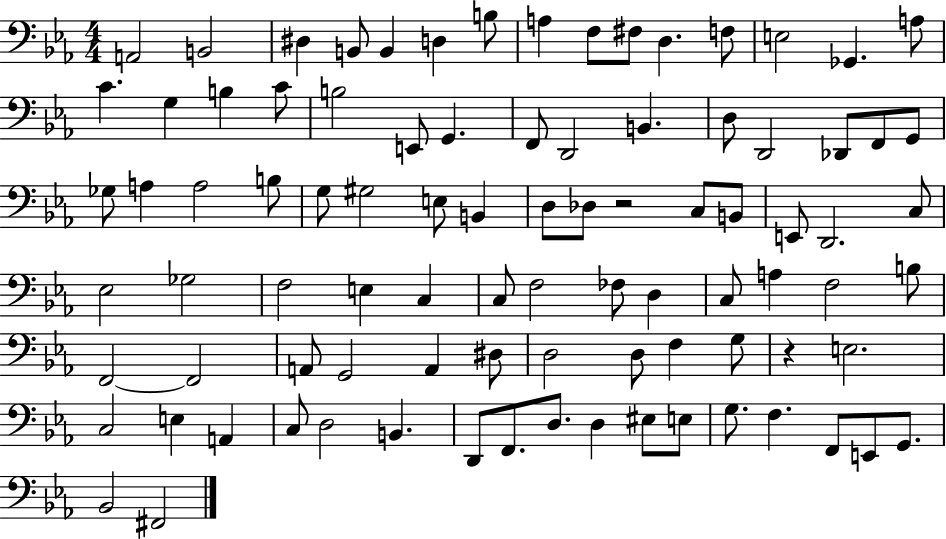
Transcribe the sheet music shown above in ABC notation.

X:1
T:
M:4/4
L:1/8
K:Eb clef=bass
=A,,4 =B,,4 | ^D,2 =B,, =B,,2 =D,2 =B, | =A,2 F, ^F, D,3 =F, | =E,4 _G,,3 =A, |
C3 G,2 =B,2 C | =B,4 =E,, G,,3 | F,, D,,4 =B,,3 | D, D,,4 _D,, F,, G,, |
_G, =A,2 =A,4 =B, | G, ^G,4 =E, =B,,2 | D, _D, z4 C, =B,, | =E,, D,,6 C, |
E,4 _G,4 | F,4 =E,2 C,2 | C, F,4 _F, D,2 | C, =A,2 F,4 =B, |
F,,4- F,,4 | =A,, G,,4 =A,,2 ^D, | D,4 D, F,2 G, | z2 =E,6 |
C,4 =E,2 =A,,2 | C, D,4 =B,,3 | D,, F,,3/2 D,3/2 D,2 ^E, =E, | G,3/2 F,3 F,, =E,, G,,3/2 |
B,,4 ^F,,4 |]